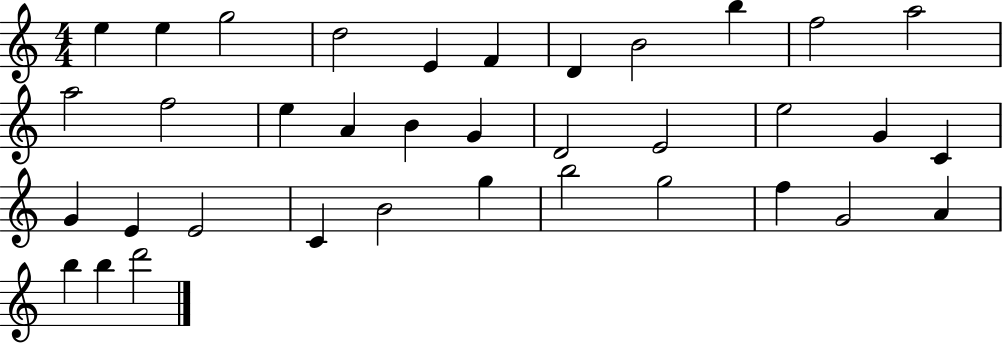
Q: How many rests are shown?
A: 0